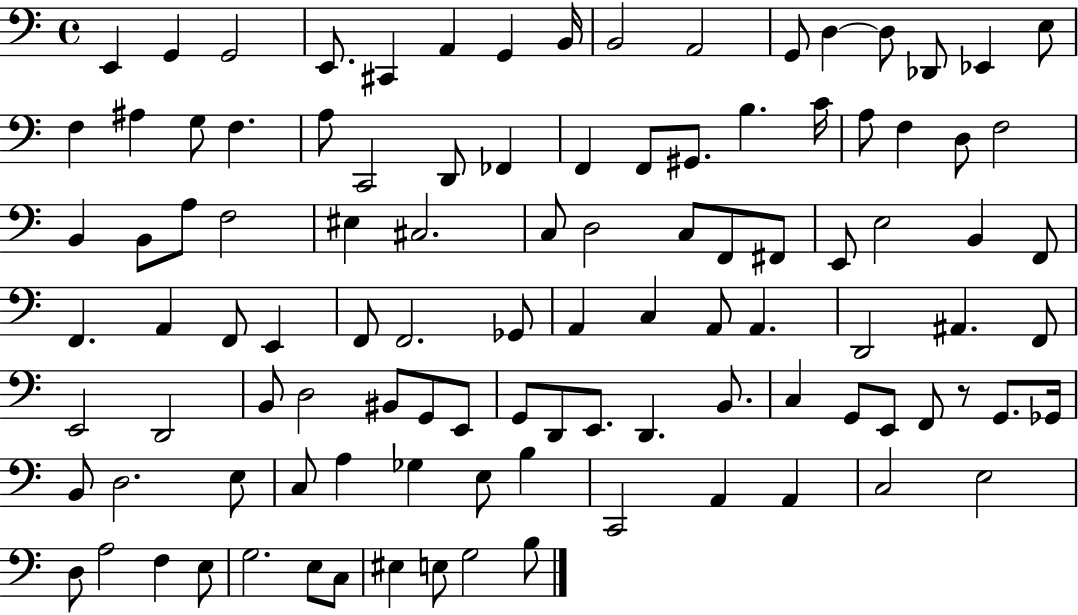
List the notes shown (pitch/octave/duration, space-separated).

E2/q G2/q G2/h E2/e. C#2/q A2/q G2/q B2/s B2/h A2/h G2/e D3/q D3/e Db2/e Eb2/q E3/e F3/q A#3/q G3/e F3/q. A3/e C2/h D2/e Fb2/q F2/q F2/e G#2/e. B3/q. C4/s A3/e F3/q D3/e F3/h B2/q B2/e A3/e F3/h E#3/q C#3/h. C3/e D3/h C3/e F2/e F#2/e E2/e E3/h B2/q F2/e F2/q. A2/q F2/e E2/q F2/e F2/h. Gb2/e A2/q C3/q A2/e A2/q. D2/h A#2/q. F2/e E2/h D2/h B2/e D3/h B#2/e G2/e E2/e G2/e D2/e E2/e. D2/q. B2/e. C3/q G2/e E2/e F2/e R/e G2/e. Gb2/s B2/e D3/h. E3/e C3/e A3/q Gb3/q E3/e B3/q C2/h A2/q A2/q C3/h E3/h D3/e A3/h F3/q E3/e G3/h. E3/e C3/e E#3/q E3/e G3/h B3/e